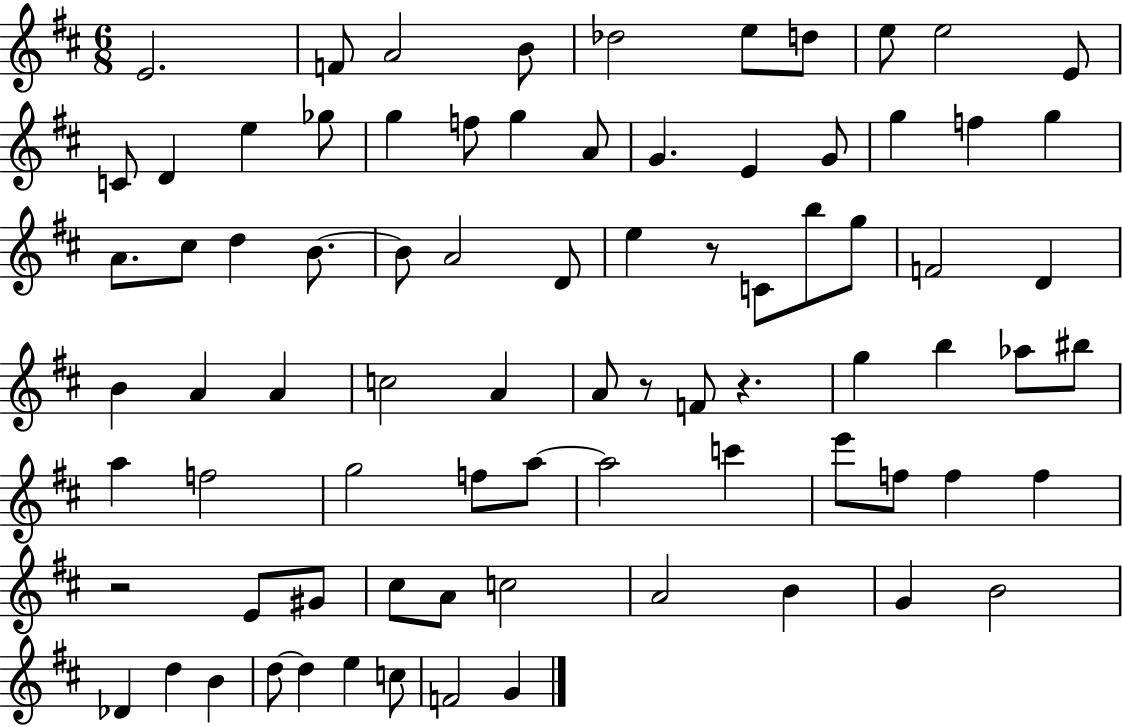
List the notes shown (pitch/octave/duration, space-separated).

E4/h. F4/e A4/h B4/e Db5/h E5/e D5/e E5/e E5/h E4/e C4/e D4/q E5/q Gb5/e G5/q F5/e G5/q A4/e G4/q. E4/q G4/e G5/q F5/q G5/q A4/e. C#5/e D5/q B4/e. B4/e A4/h D4/e E5/q R/e C4/e B5/e G5/e F4/h D4/q B4/q A4/q A4/q C5/h A4/q A4/e R/e F4/e R/q. G5/q B5/q Ab5/e B#5/e A5/q F5/h G5/h F5/e A5/e A5/h C6/q E6/e F5/e F5/q F5/q R/h E4/e G#4/e C#5/e A4/e C5/h A4/h B4/q G4/q B4/h Db4/q D5/q B4/q D5/e D5/q E5/q C5/e F4/h G4/q